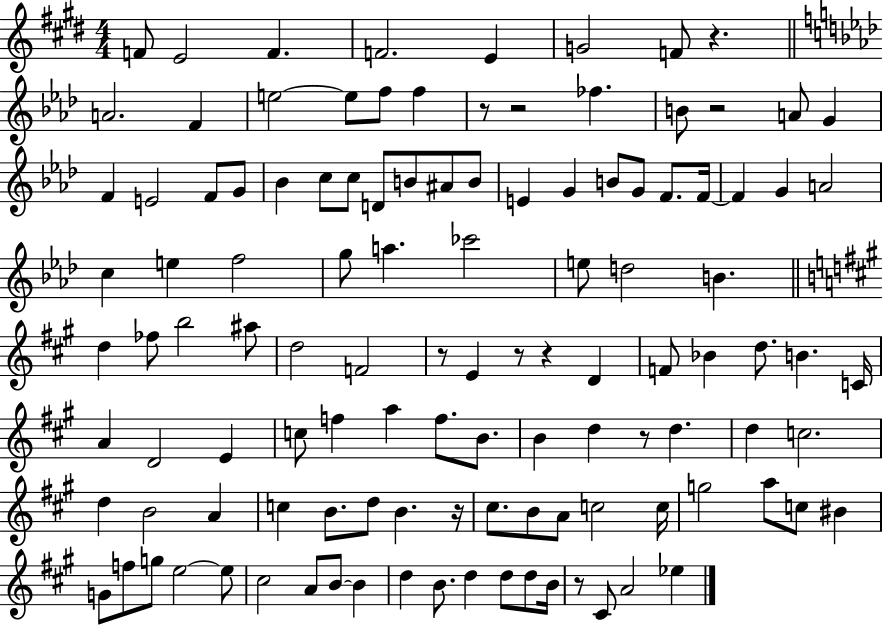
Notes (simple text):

F4/e E4/h F4/q. F4/h. E4/q G4/h F4/e R/q. A4/h. F4/q E5/h E5/e F5/e F5/q R/e R/h Fb5/q. B4/e R/h A4/e G4/q F4/q E4/h F4/e G4/e Bb4/q C5/e C5/e D4/e B4/e A#4/e B4/e E4/q G4/q B4/e G4/e F4/e. F4/s F4/q G4/q A4/h C5/q E5/q F5/h G5/e A5/q. Cb6/h E5/e D5/h B4/q. D5/q Fb5/e B5/h A#5/e D5/h F4/h R/e E4/q R/e R/q D4/q F4/e Bb4/q D5/e. B4/q. C4/s A4/q D4/h E4/q C5/e F5/q A5/q F5/e. B4/e. B4/q D5/q R/e D5/q. D5/q C5/h. D5/q B4/h A4/q C5/q B4/e. D5/e B4/q. R/s C#5/e. B4/e A4/e C5/h C5/s G5/h A5/e C5/e B#4/q G4/e F5/e G5/e E5/h E5/e C#5/h A4/e B4/e B4/q D5/q B4/e. D5/q D5/e D5/e B4/s R/e C#4/e A4/h Eb5/q